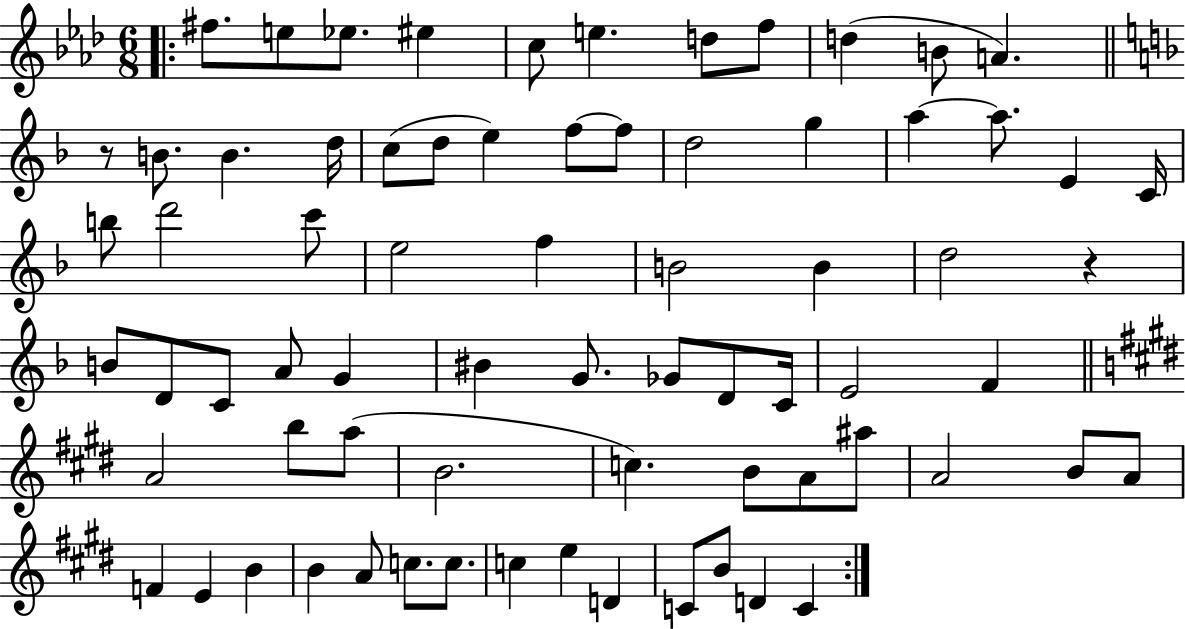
F#5/e. E5/e Eb5/e. E#5/q C5/e E5/q. D5/e F5/e D5/q B4/e A4/q. R/e B4/e. B4/q. D5/s C5/e D5/e E5/q F5/e F5/e D5/h G5/q A5/q A5/e. E4/q C4/s B5/e D6/h C6/e E5/h F5/q B4/h B4/q D5/h R/q B4/e D4/e C4/e A4/e G4/q B#4/q G4/e. Gb4/e D4/e C4/s E4/h F4/q A4/h B5/e A5/e B4/h. C5/q. B4/e A4/e A#5/e A4/h B4/e A4/e F4/q E4/q B4/q B4/q A4/e C5/e. C5/e. C5/q E5/q D4/q C4/e B4/e D4/q C4/q